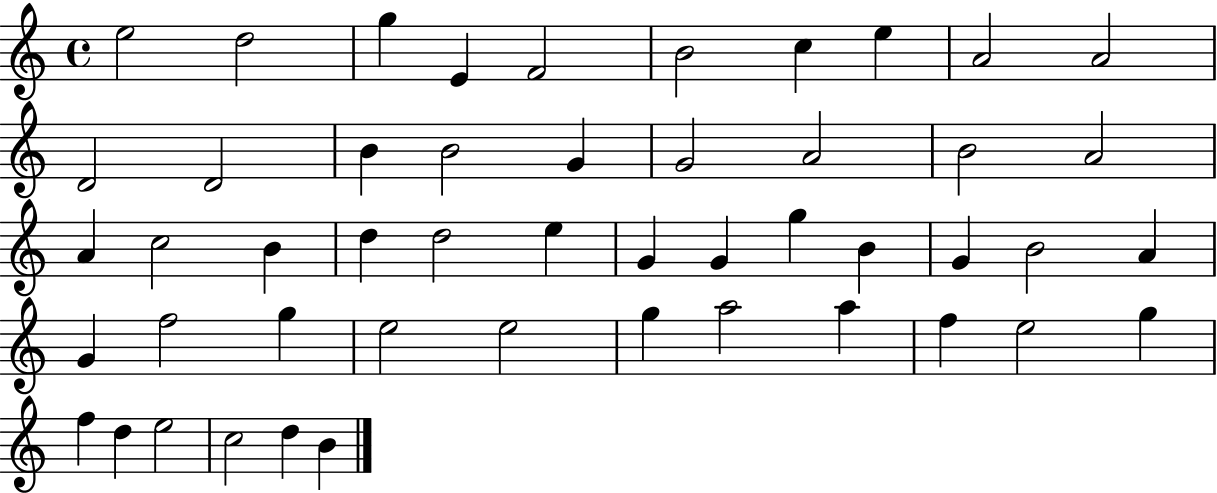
E5/h D5/h G5/q E4/q F4/h B4/h C5/q E5/q A4/h A4/h D4/h D4/h B4/q B4/h G4/q G4/h A4/h B4/h A4/h A4/q C5/h B4/q D5/q D5/h E5/q G4/q G4/q G5/q B4/q G4/q B4/h A4/q G4/q F5/h G5/q E5/h E5/h G5/q A5/h A5/q F5/q E5/h G5/q F5/q D5/q E5/h C5/h D5/q B4/q